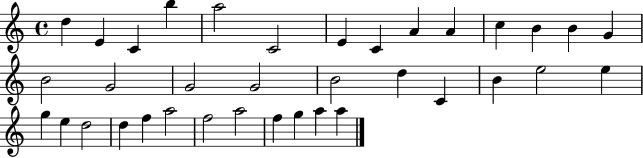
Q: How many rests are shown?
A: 0